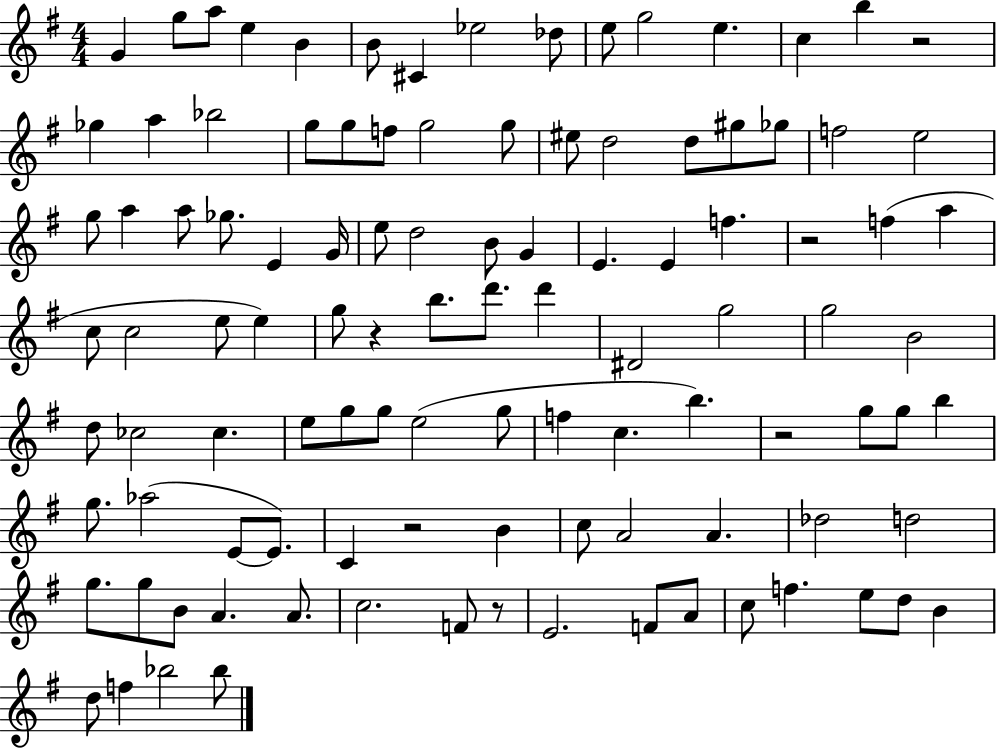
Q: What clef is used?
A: treble